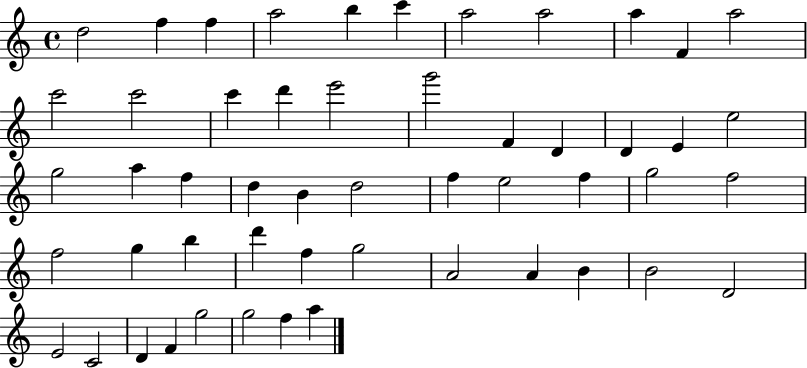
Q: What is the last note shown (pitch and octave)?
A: A5